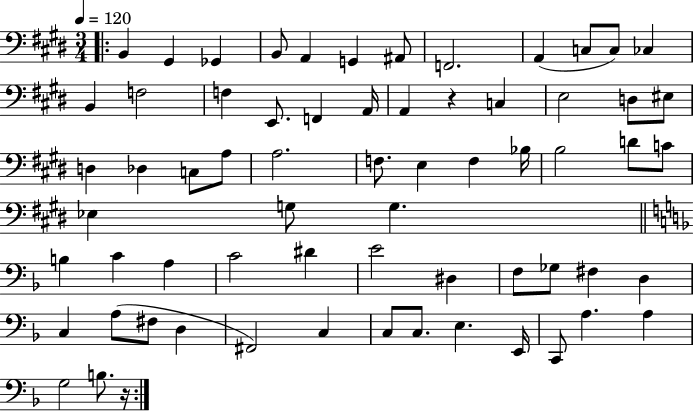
B2/q G#2/q Gb2/q B2/e A2/q G2/q A#2/e F2/h. A2/q C3/e C3/e Cb3/q B2/q F3/h F3/q E2/e. F2/q A2/s A2/q R/q C3/q E3/h D3/e E#3/e D3/q Db3/q C3/e A3/e A3/h. F3/e. E3/q F3/q Bb3/s B3/h D4/e C4/e Eb3/q G3/e G3/q. B3/q C4/q A3/q C4/h D#4/q E4/h D#3/q F3/e Gb3/e F#3/q D3/q C3/q A3/e F#3/e D3/q F#2/h C3/q C3/e C3/e. E3/q. E2/s C2/e A3/q. A3/q G3/h B3/e. R/s